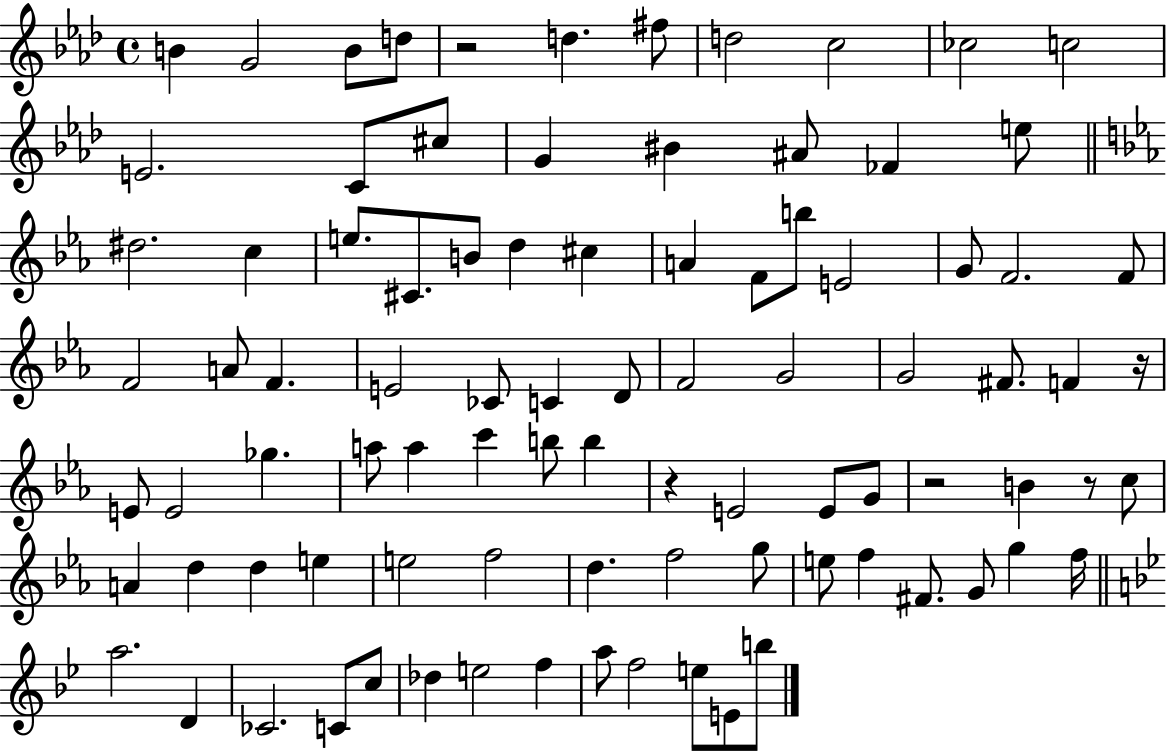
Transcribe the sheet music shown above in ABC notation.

X:1
T:
M:C
L:1/8
K:Ab
=B2 G4 =B =d | z4 =d3 ^f | =d4 c4 | _c4 =c4 |
=E6 C ^c | G2 ^B2 ^A _F2 =e ||
K:Cm
^d6 c2 | =e3/2 ^C3/2 =B d2 ^c2 | =A2 F =b =E4 | G F6 F |
F4 =A F3 | =E4 _C =C2 D | F4 G4 | G4 ^F3/2 =F2 z/2 |
=E =E4 _g3 | =a =a2 c'2 =b =b2 | z2 =E4 =E G | z4 =B2 z c |
=A2 d2 d2 =e2 | =e4 f4 | d3 f4 g | =e f2 ^F3/2 G g2 =f/2 ||
K:Bb
a6 D2 | _C6 =C =c | _d2 =e4 f2 | a f4 =e =E =b |]